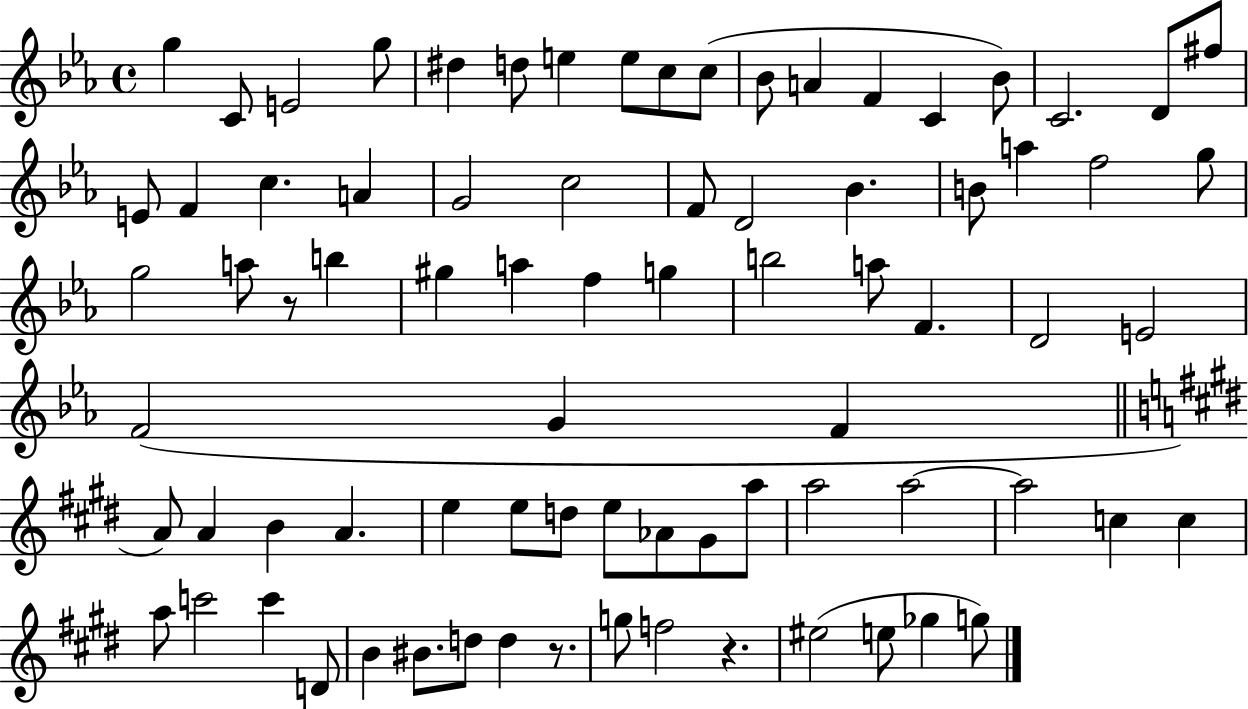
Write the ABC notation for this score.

X:1
T:
M:C
L:1/8
K:Eb
g2 C =E4 g | ^d2 =d =e2 =e c (c | B =A2 F2 C2 B) | C6 D ^f |
=E F2 c3 =A2 | G4 c4 | F D4 B3 | =B =a2 f4 g |
g4 =a z =b2 | ^g2 =a2 f2 =g2 | =b4 =a F3 | D4 =E4 |
(F4 G2 F2 ||
K:E
A) A2 B2 A3 | e2 e =d e _A G =a | a4 a4- | a4 =c2 =c2 |
a =c'4 =c'2 =D | B2 ^B3/2 =d =d2 z3/2 | =g =f4 z3 | (^e4 =e _g2 =g) |]